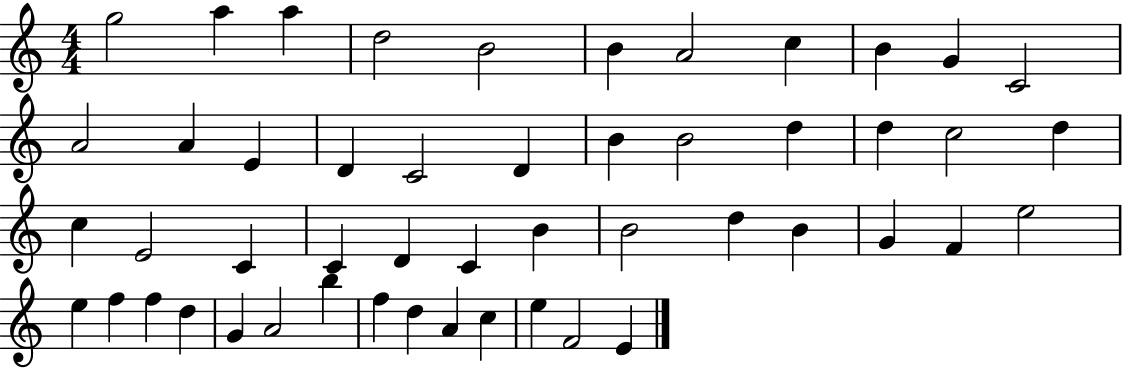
G5/h A5/q A5/q D5/h B4/h B4/q A4/h C5/q B4/q G4/q C4/h A4/h A4/q E4/q D4/q C4/h D4/q B4/q B4/h D5/q D5/q C5/h D5/q C5/q E4/h C4/q C4/q D4/q C4/q B4/q B4/h D5/q B4/q G4/q F4/q E5/h E5/q F5/q F5/q D5/q G4/q A4/h B5/q F5/q D5/q A4/q C5/q E5/q F4/h E4/q